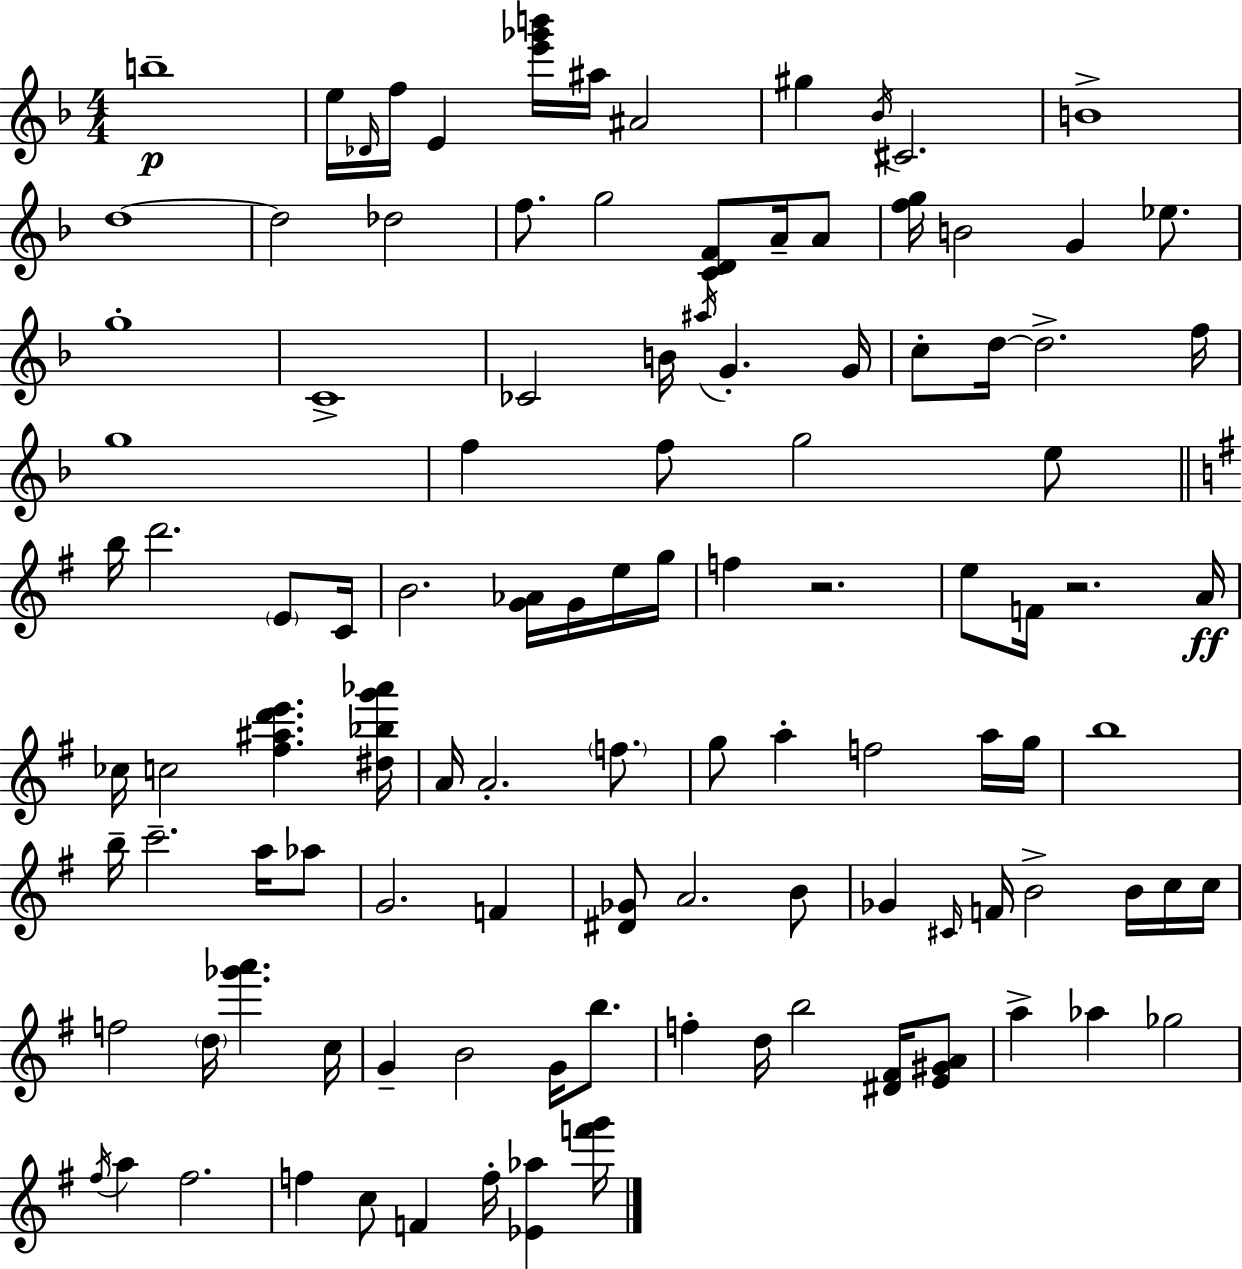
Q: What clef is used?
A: treble